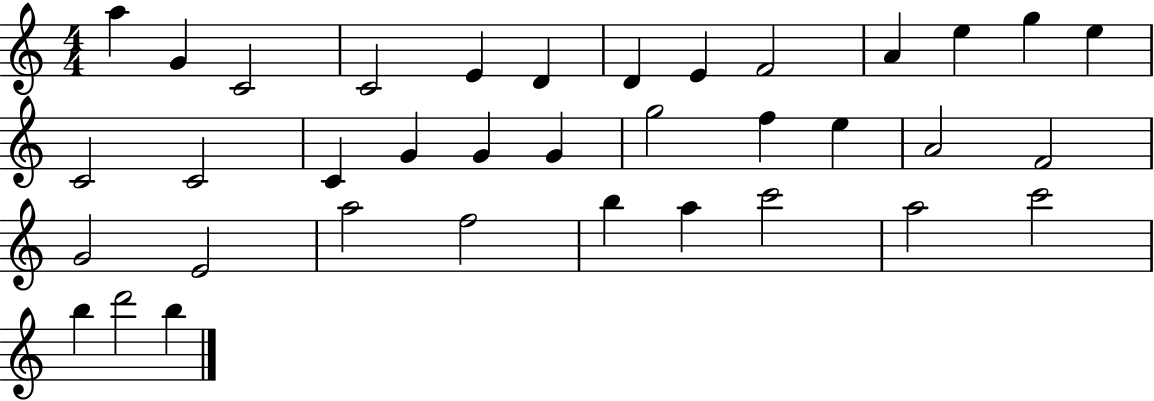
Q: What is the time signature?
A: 4/4